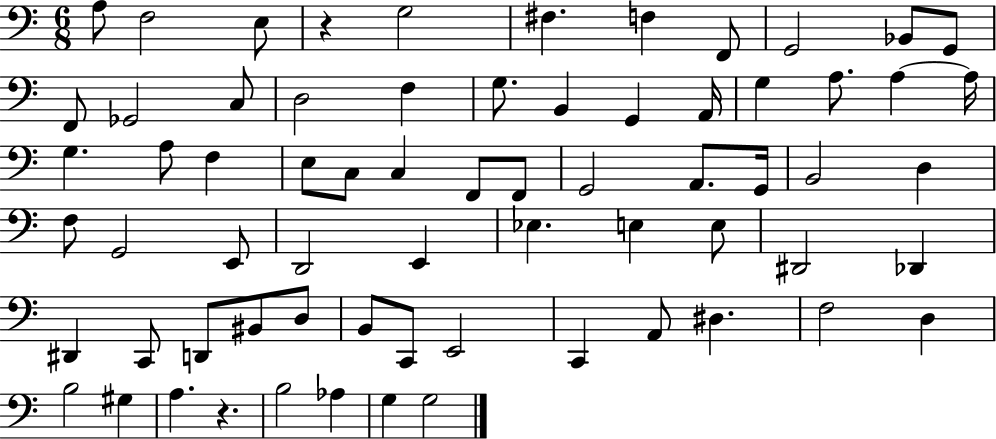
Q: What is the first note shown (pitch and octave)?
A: A3